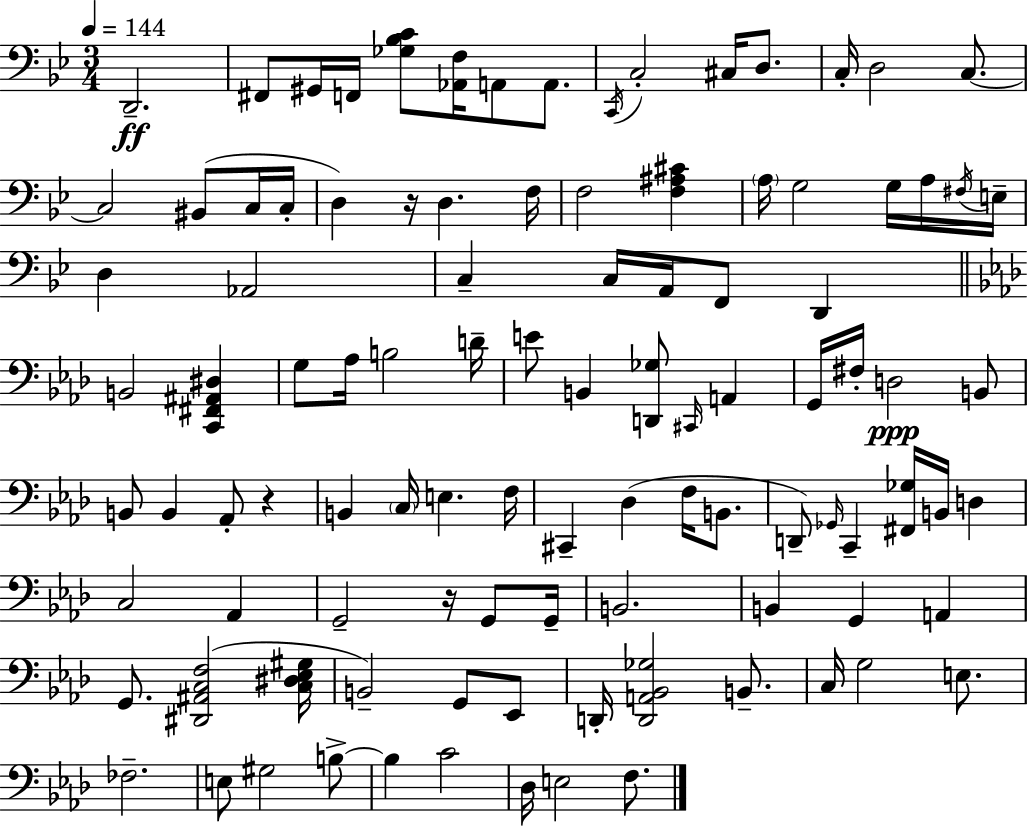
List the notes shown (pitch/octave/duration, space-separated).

D2/h. F#2/e G#2/s F2/s [Gb3,Bb3,C4]/e [Ab2,F3]/s A2/e A2/e. {C2/s} C3/h C#3/s D3/e. C3/s D3/h C3/e. C3/h B#2/e C3/s C3/s D3/q R/s D3/q. F3/s F3/h [F3,A#3,C#4]/q A3/s G3/h G3/s A3/s {F#3/s} E3/s D3/q Ab2/h C3/q C3/s A2/s F2/e D2/q B2/h [C2,F#2,A#2,D#3]/q G3/e Ab3/s B3/h D4/s E4/e B2/q [D2,Gb3]/e {C#2/s} A2/q G2/s F#3/s D3/h B2/e B2/e B2/q Ab2/e R/q B2/q C3/s E3/q. F3/s C#2/q Db3/q F3/s B2/e. D2/e {Gb2/s} C2/q [F#2,Gb3]/s B2/s D3/q C3/h Ab2/q G2/h R/s G2/e G2/s B2/h. B2/q G2/q A2/q G2/e. [D#2,A#2,C3,F3]/h [C3,D#3,Eb3,G#3]/s B2/h G2/e Eb2/e D2/s [D2,A2,Bb2,Gb3]/h B2/e. C3/s G3/h E3/e. Fb3/h. E3/e G#3/h B3/e B3/q C4/h Db3/s E3/h F3/e.